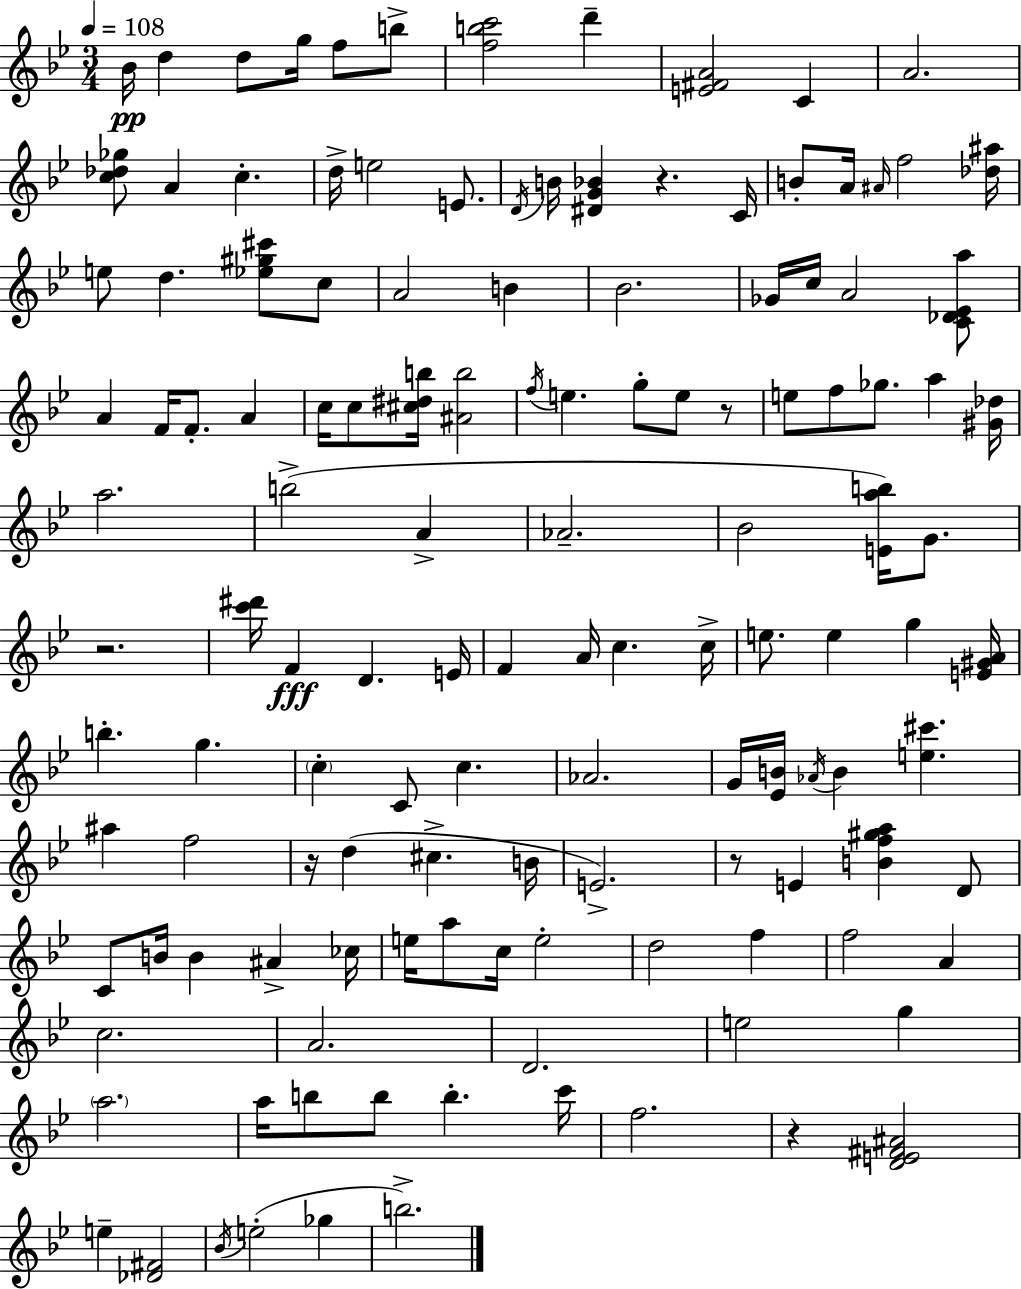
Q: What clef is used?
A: treble